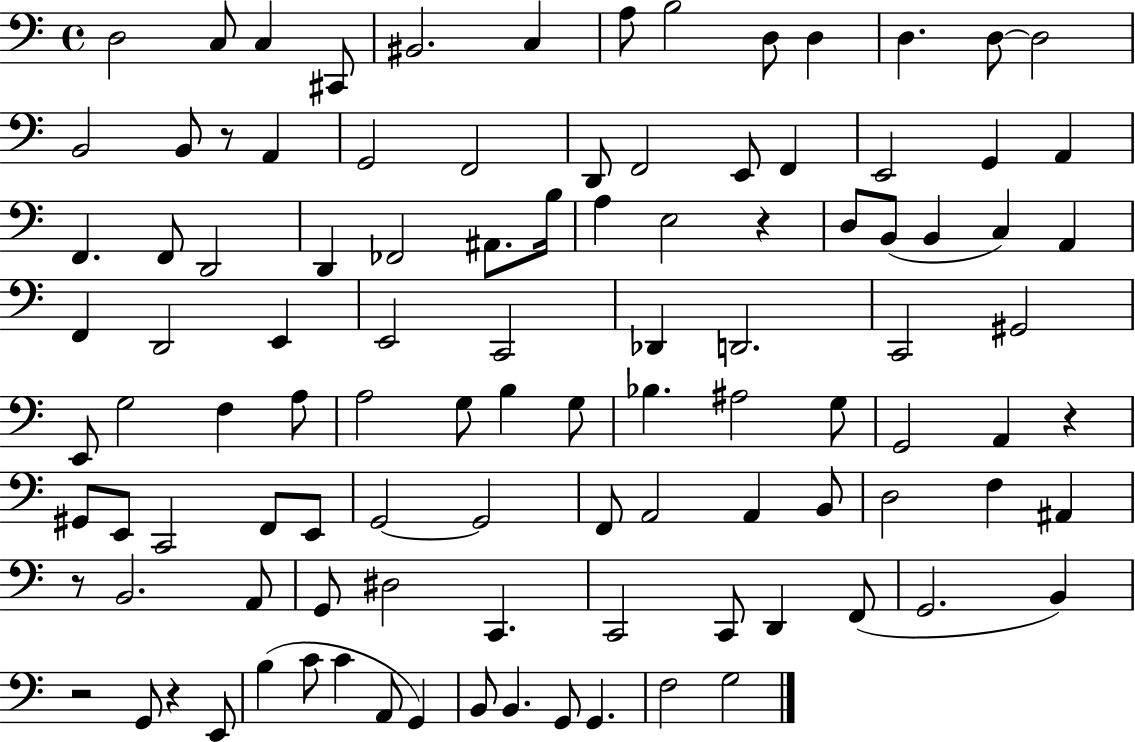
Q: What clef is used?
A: bass